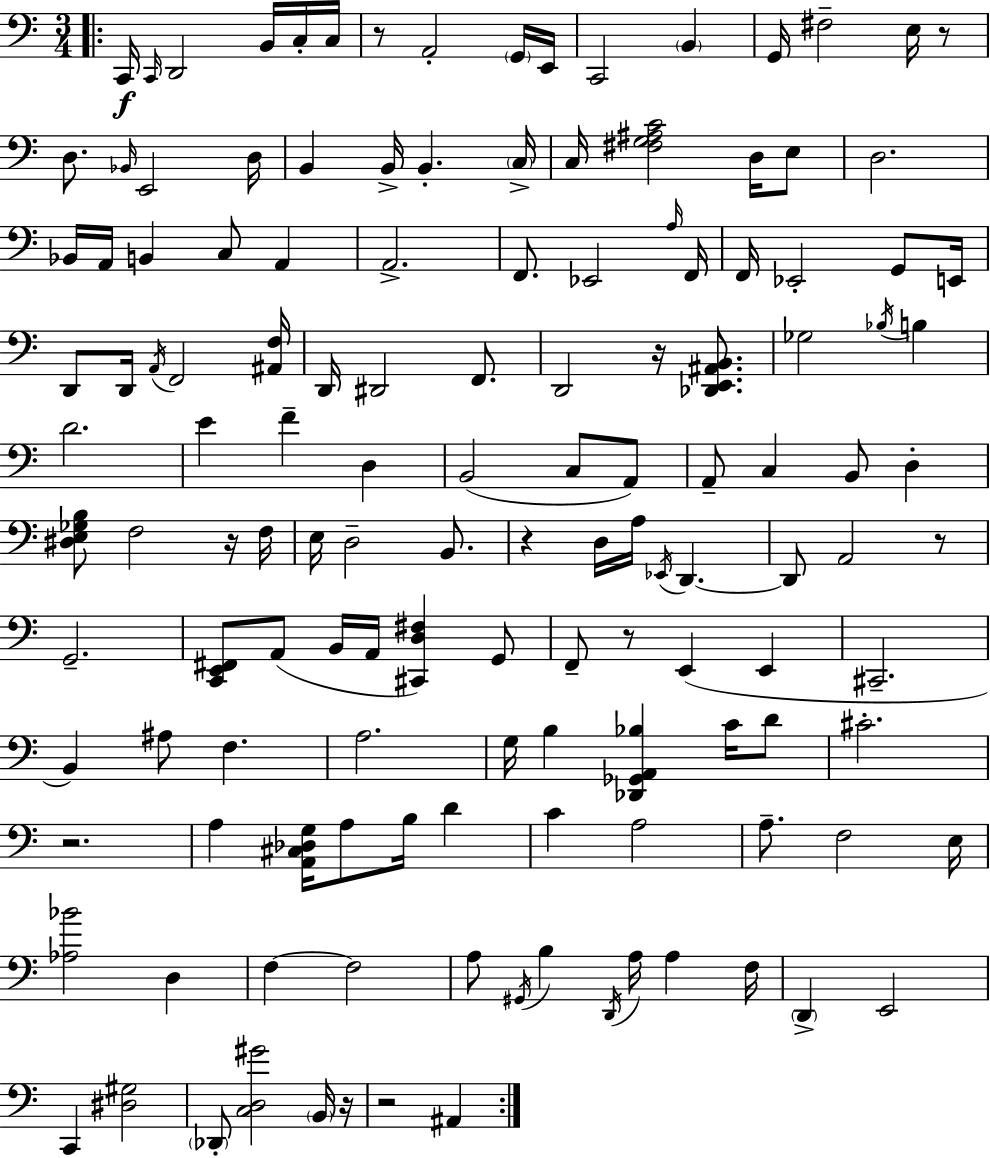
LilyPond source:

{
  \clef bass
  \numericTimeSignature
  \time 3/4
  \key c \major
  \repeat volta 2 { \bar ".|:" c,16\f \grace { c,16 } d,2 b,16 c16-. c16 | r8 a,2-. \parenthesize g,16 e,16 | c,2 \parenthesize b,4 | g,16 fis2-- e16 r8 | \break d8. \grace { bes,16 } e,2 d16 | b,4 b,16-> b,4.-. \parenthesize c16-> | c16 <fis g ais c'>2 d16 e8 | d2. | \break bes,16 a,16 b,4 c8 a,4 | a,2.-> | f,8. ees,2 \grace { a16 } f,16 | f,16 ees,2-. g,8 e,16 | \break d,8 d,16 \acciaccatura { a,16 } f,2 <ais, f>16 | d,16 dis,2 f,8. | d,2 r16 <des, e, ais, b,>8. | ges2 \acciaccatura { bes16 } b4 | \break d'2. | e'4 f'4-- d4 | b,2( c8 a,8) | a,8-- c4 b,8 d4-. | \break <dis e ges b>8 f2 r16 f16 | e16 d2-- b,8. | r4 d16 a16 \acciaccatura { ees,16 } d,4.~ | d,8 a,2 r8 | \break g,2.-- | <c, e, fis,>8 a,8( b,16 a,16 <cis, d fis>4) g,8 | f,8-- r8 e,4( e,4 | cis,2.-- | \break b,4) ais8 f4. | a2. | g16 b4 <des, ges, a, bes>4 c'16 d'8 | cis'2.-. | \break r2. | a4 <a, cis des g>16 a8 b16 d'4 | c'4 a2 | a8.-- f2 e16 | \break <aes bes'>2 d4 | f4~ f2 | a8 \acciaccatura { gis,16 } b4 \acciaccatura { d,16 } a16 a4 f16 | \parenthesize d,4-> e,2 | \break c,4 <dis gis>2 | \parenthesize des,8-. <c d gis'>2 \parenthesize b,16 r16 | r2 ais,4 | }
}